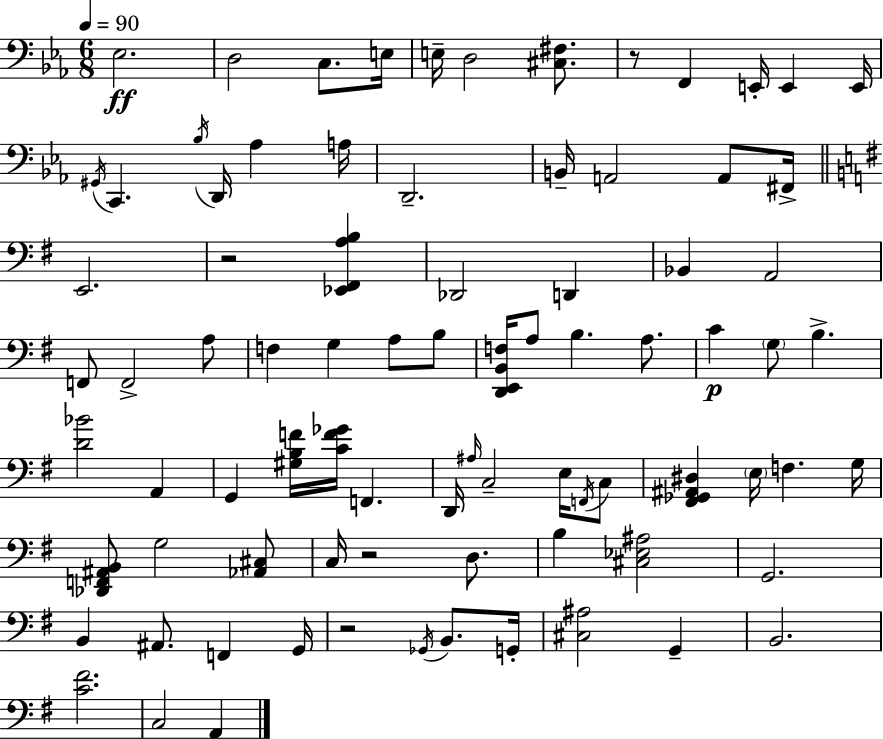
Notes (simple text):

Eb3/h. D3/h C3/e. E3/s E3/s D3/h [C#3,F#3]/e. R/e F2/q E2/s E2/q E2/s {G#2/s} C2/q. {Bb3/s} D2/s Ab3/q A3/s D2/h. B2/s A2/h A2/e F#2/s E2/h. R/h [Eb2,F#2,A3,B3]/q Db2/h D2/q Bb2/q A2/h F2/e F2/h A3/e F3/q G3/q A3/e B3/e [D2,E2,B2,F3]/s A3/e B3/q. A3/e. C4/q G3/e B3/q. [D4,Bb4]/h A2/q G2/q [G#3,B3,F4]/s [C4,F4,Gb4]/s F2/q. D2/s {A#3/s} C3/h E3/s {F2/s} C3/e [F#2,Gb2,A#2,D#3]/q E3/s F3/q. G3/s [Db2,F2,A#2,B2]/e G3/h [Ab2,C#3]/e C3/s R/h D3/e. B3/q [C#3,Eb3,A#3]/h G2/h. B2/q A#2/e. F2/q G2/s R/h {Gb2/s} B2/e. G2/s [C#3,A#3]/h G2/q B2/h. [C4,F#4]/h. C3/h A2/q